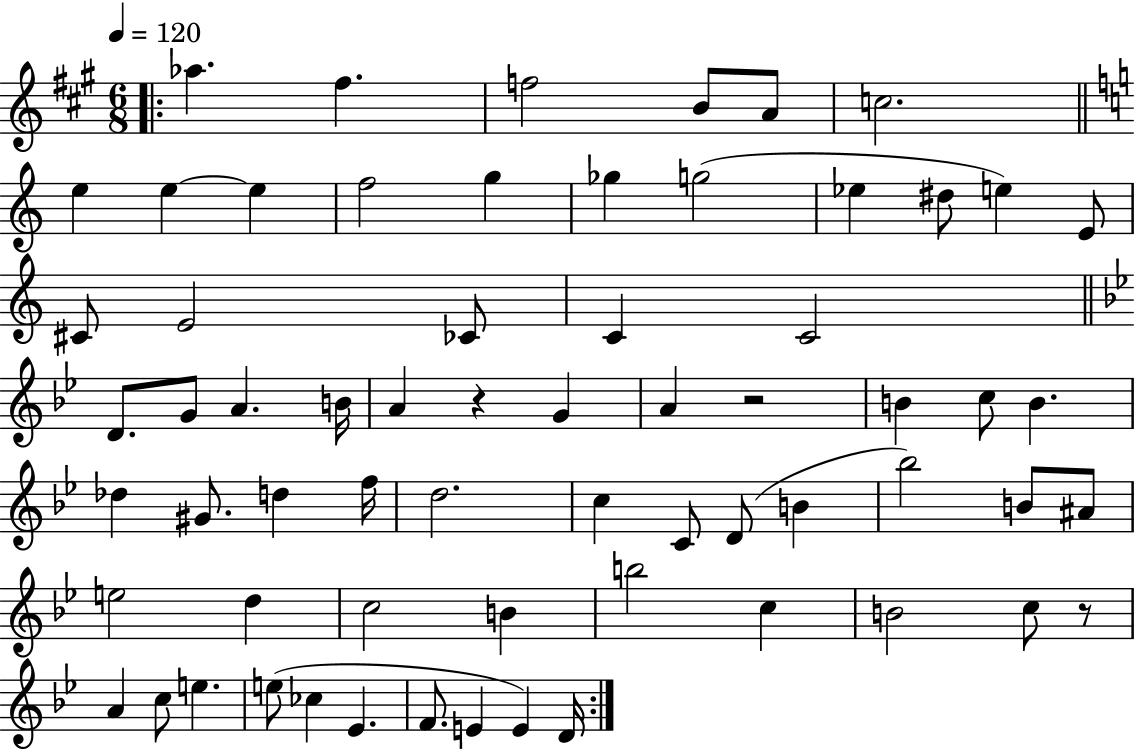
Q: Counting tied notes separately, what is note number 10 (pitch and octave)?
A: F5